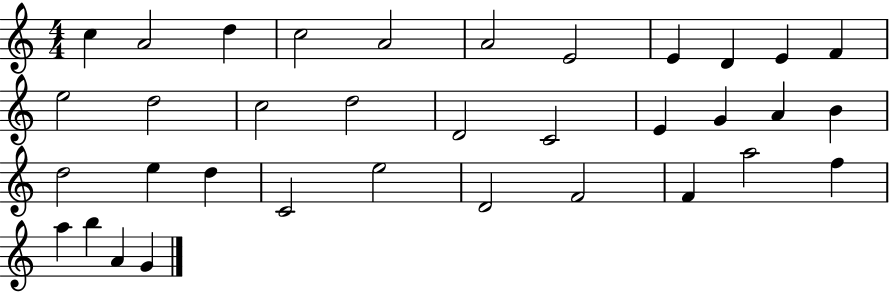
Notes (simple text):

C5/q A4/h D5/q C5/h A4/h A4/h E4/h E4/q D4/q E4/q F4/q E5/h D5/h C5/h D5/h D4/h C4/h E4/q G4/q A4/q B4/q D5/h E5/q D5/q C4/h E5/h D4/h F4/h F4/q A5/h F5/q A5/q B5/q A4/q G4/q